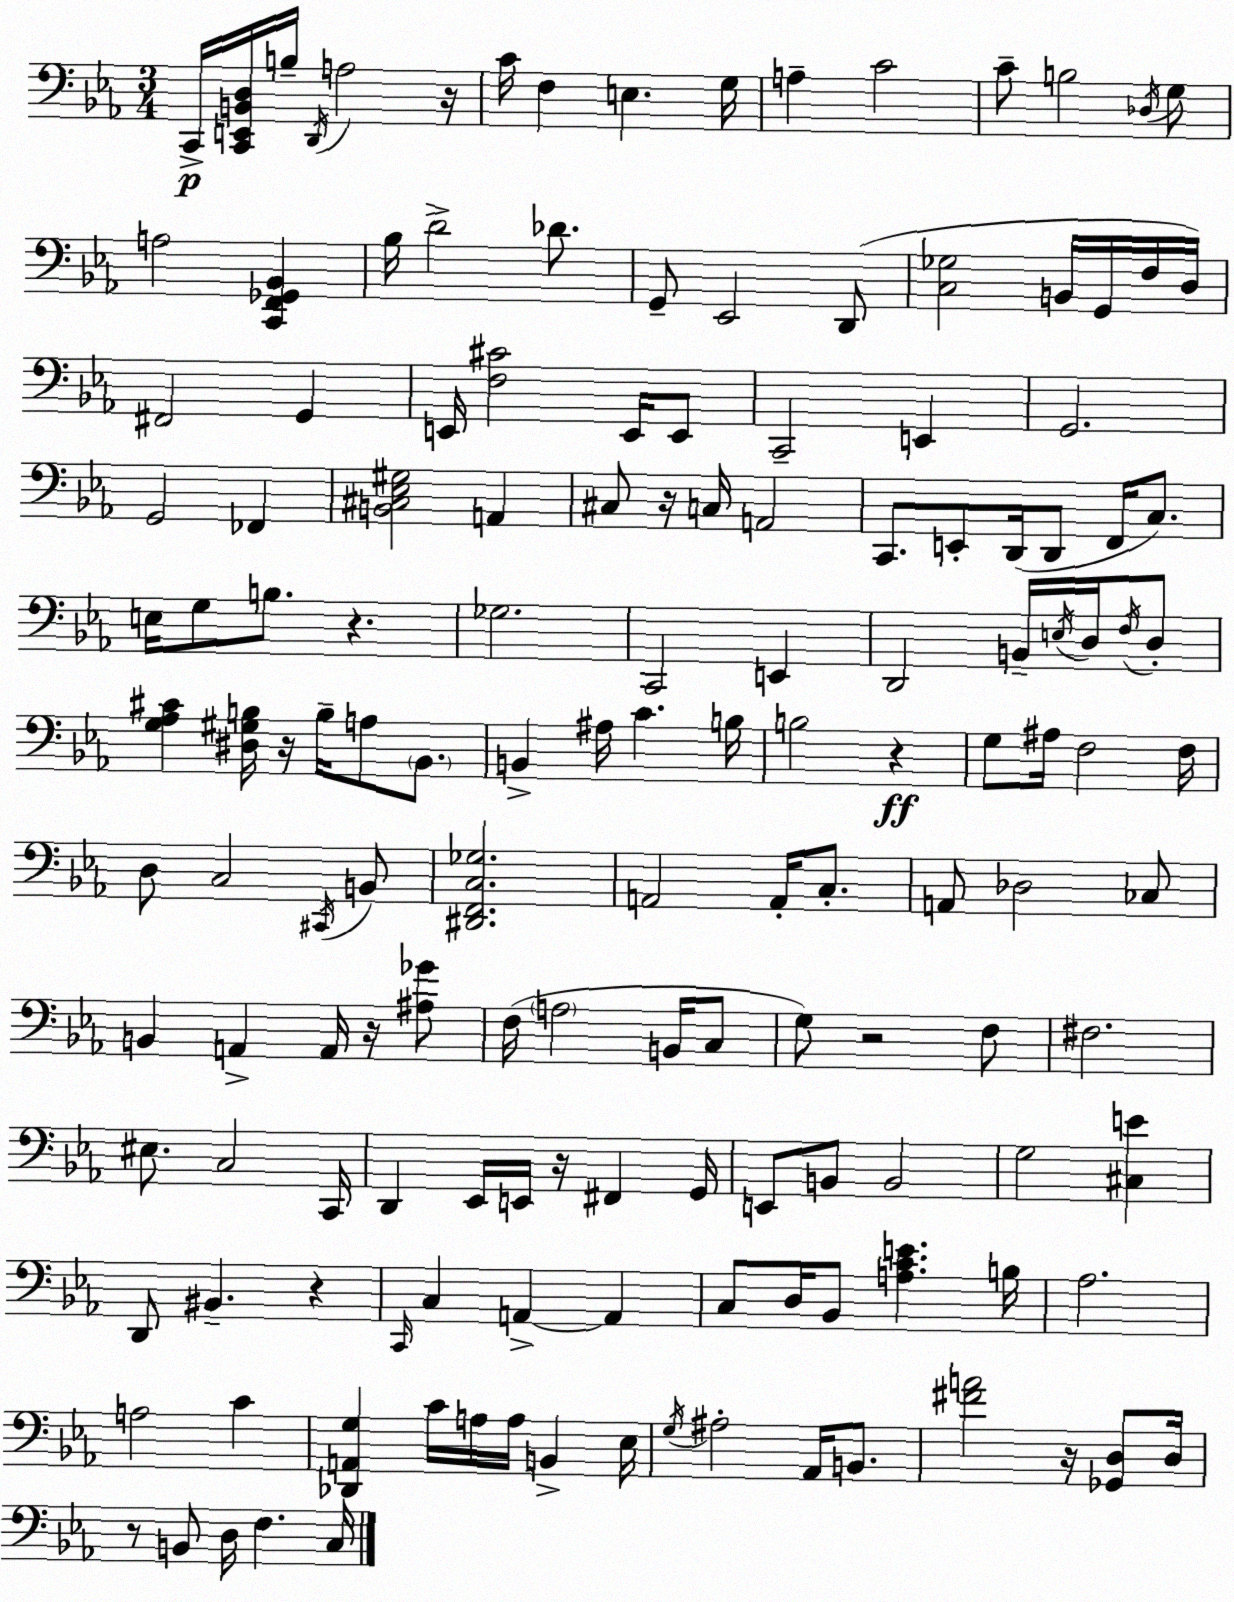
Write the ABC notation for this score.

X:1
T:
M:3/4
L:1/8
K:Eb clef=bass
!p!!accent!C,,/2 [C,,=E,,=B,,D,]/2 !tenuto!=B,/2 {/D,,/2} =A,4 z/2 | C/2 F,2 =E,3 G,/2 | !tenuto!=A,2 C4 | !tenuto!C =B,4 {/_D,/2} G, |
=A,4 [C,,F,,_G,,B,,]2 | B,/2 !accent!D4 _D3/2 | !tenuto!G,, E,,4 (D,, | [C,_G,]4 =B,,/2 =G,,/2 F,/2 D,/2) |
^F,,4 G,,2 | =E,,/2 [F,^C]4 =E,,/2 =E,, | !tenuto!C,,4 =E,,2 | G,,6 |
G,,4 _F,,2 | [=B,,^C,E,^G,]4 =A,,2 | ^C, z/2 =C,/2 =A,,4 | C,,3/2 .=E,, (D,,/2 D,, F,,/2 C,3/2) |
=E,/2 G, =B,3/2 z3 | _G,6 | C,,4 =E,,2 | D,,4 !tenuto!=B,,/2 {/=E,/2} D,/2 {/F,/2} .D, |
[G,A,^C]2 [^D,^G,=B,]/2 z/2 !tenuto!=B,/2 =A, _B,,3/2 | !accent!=B,,2 ^A,/2 C3 =B,/2 | =B,4 !ff!z2 | G, ^A,/2 F,4 F,/2 |
D, C,4 {/^C,,/2} =B,, | [^D,,F,,C,_G,]6 | =A,,4 .=A,,/2 .C,3/2 | =A,, _D,4 _C, |
=B,,2 !accent!=A,,2 =A,,/2 z/2 [^A,_G] | (F,/2 =A,4 =B,,/2 C, | G,) z4 F, | ^F,6 |
^E,3/2 C,4 C,,/2 | D,,2 E,,/2 =E,,/2 z/2 ^F,,2 G,,/2 | =E,, =B,, =B,,4 | G,4 [^C,=E]2 |
D,, !tenuto!^B,,3 z2 | {C,,/2} C,2 !accent!=A,,2- =A,,2 | C, D,/2 B,, [=A,C=E]3 =B,/2 | A,6 |
=A,4 C2 | [_D,,=A,,G,]2 C/2 =A,/2 =A,/2 !accent!=B,,2 E,/2 | {/G,/2} .^A,4 _A,,/2 =B,,3/2 | [^F=A]4 z/2 [_G,,D,] D,/2 |
z =B,, D,/2 F,3 C,/2 |]